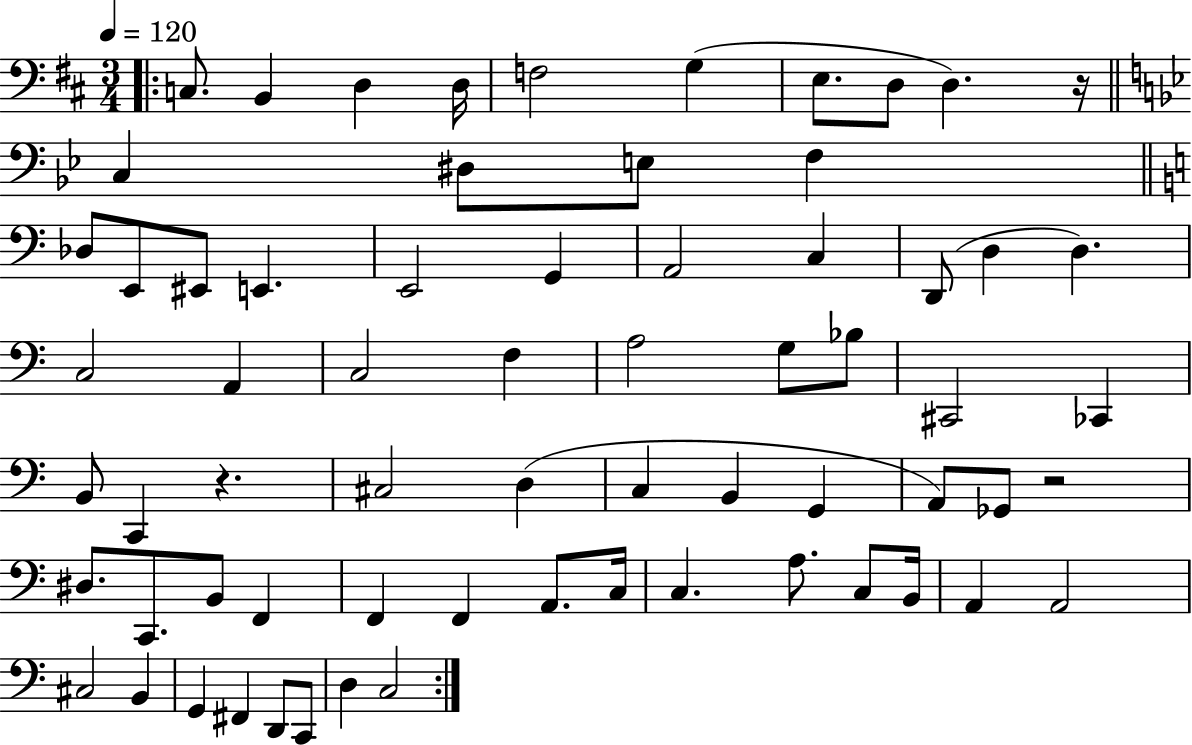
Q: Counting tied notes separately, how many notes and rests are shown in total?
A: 67